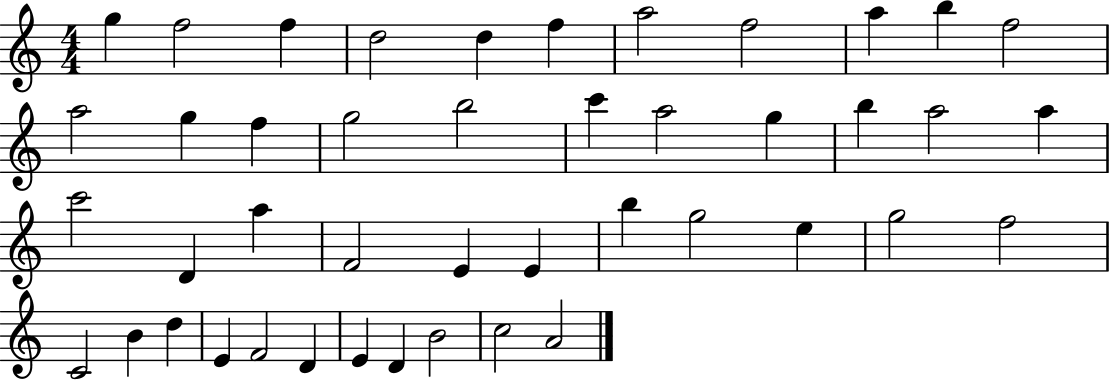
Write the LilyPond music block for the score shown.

{
  \clef treble
  \numericTimeSignature
  \time 4/4
  \key c \major
  g''4 f''2 f''4 | d''2 d''4 f''4 | a''2 f''2 | a''4 b''4 f''2 | \break a''2 g''4 f''4 | g''2 b''2 | c'''4 a''2 g''4 | b''4 a''2 a''4 | \break c'''2 d'4 a''4 | f'2 e'4 e'4 | b''4 g''2 e''4 | g''2 f''2 | \break c'2 b'4 d''4 | e'4 f'2 d'4 | e'4 d'4 b'2 | c''2 a'2 | \break \bar "|."
}